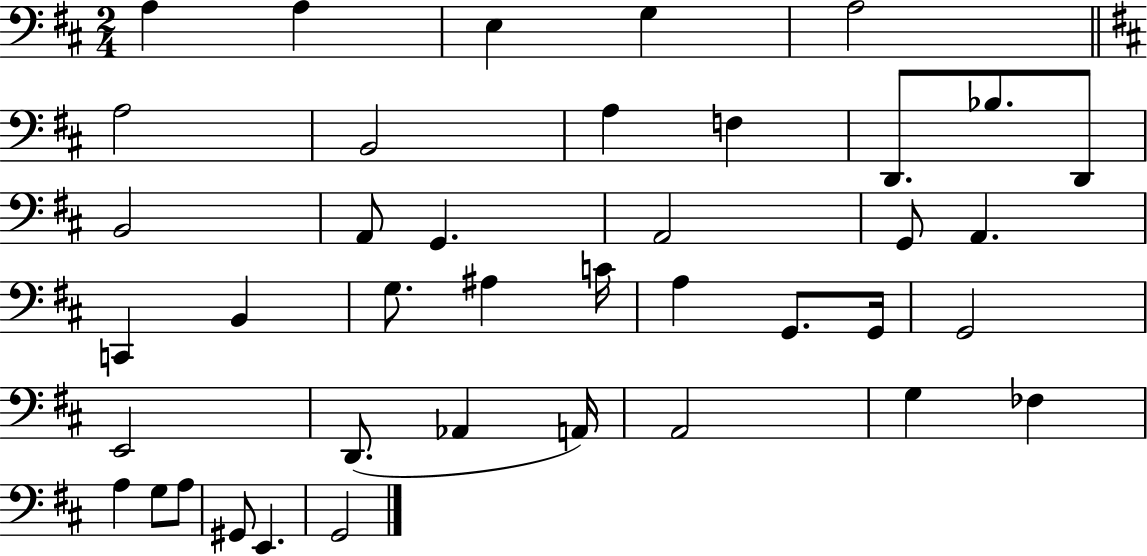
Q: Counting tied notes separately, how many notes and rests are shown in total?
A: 40